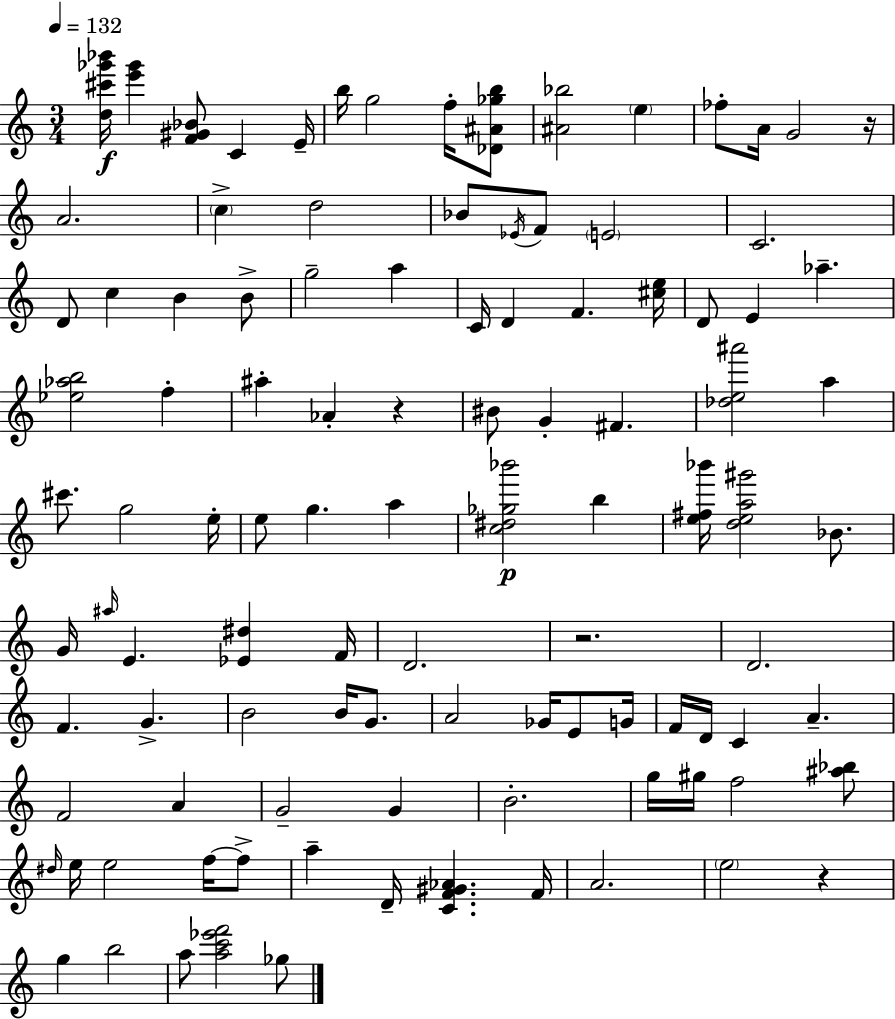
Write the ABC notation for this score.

X:1
T:
M:3/4
L:1/8
Q:1/4=132
K:C
!f![d^c'_g'_b']/2 [e'_g']2 [F^G_B] =C2 !tenuto!E/2 | b/2 g4 .f/2 [_D^A_gb] | [^A_b]4 e2 | ._f A/2 G4 z/2 |
A6 | !accent!c2 d4 | _B {/_E/2} F =E4 | C6 |
D c2 B2 !accent!B | !tenuto!g4 a2 | C/2 D2 F3 [^ce]/2 | D E2 !tenuto!_a3 |
[_e_ab]4 .f2 | .^a2 ._A2 z2 | ^B .G2 ^F3 | [_de^a']4 =a2 |
^c'3/2 g4 .e/2 | e g3 a2 | !p![c^d_g_b']4 =b2 | [e^f_b']/2 [dea^g']4 _B3/2 |
G/2 {^a/2} E3 [_E^d]2 F/2 | D6 | z6 | D6 |
F3 !accent!G3 | B4 B/2 G3/2 | A4 _G/2 E =G/2 | F/2 D/2 C2 !tenuto!A3 |
F4 A2 | !tenuto!G4 G2 | .B6 | g/2 ^g/2 f4 [^a_b] |
{^d/2} e/2 e4 f/2- !accent!f | !tenuto!a2 !tenuto!D/2 [CF^G_A]3 F/2 | A6 | e4 z2 |
g2 b4 | a [ac'_e'f']4 _g |]